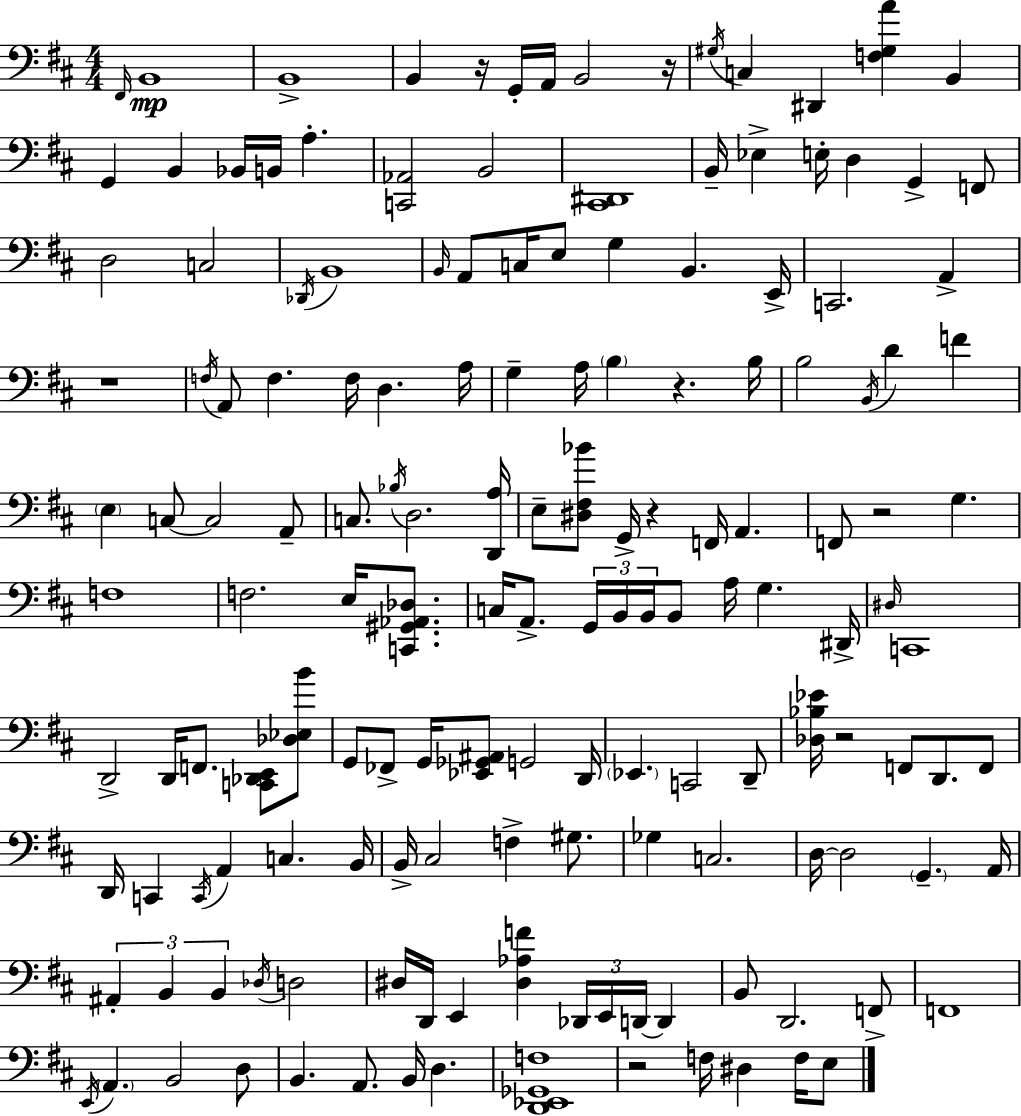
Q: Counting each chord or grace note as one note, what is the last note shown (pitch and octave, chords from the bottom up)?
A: E3